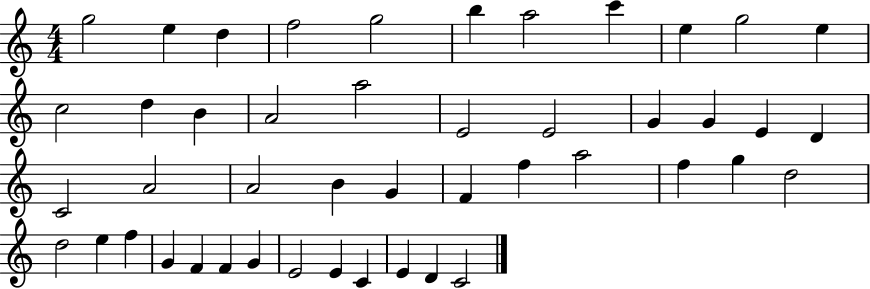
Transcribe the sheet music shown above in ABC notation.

X:1
T:
M:4/4
L:1/8
K:C
g4 e2 d2 | f4 g4 | b2 a4 c'2 | e2 g4 e2 |
c4 d2 B2 | A4 a4 | E4 E4 | G2 G2 E2 D2 |
C4 A4 | A4 B2 G2 | F2 f2 a4 | f2 g2 d4 |
d4 e2 f2 | G2 F2 F2 G2 | E4 E2 C2 | E2 D2 C4 |]